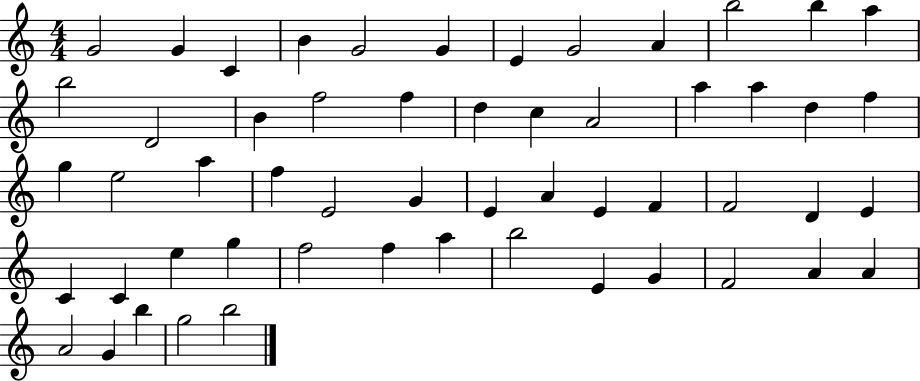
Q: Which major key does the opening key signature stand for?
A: C major